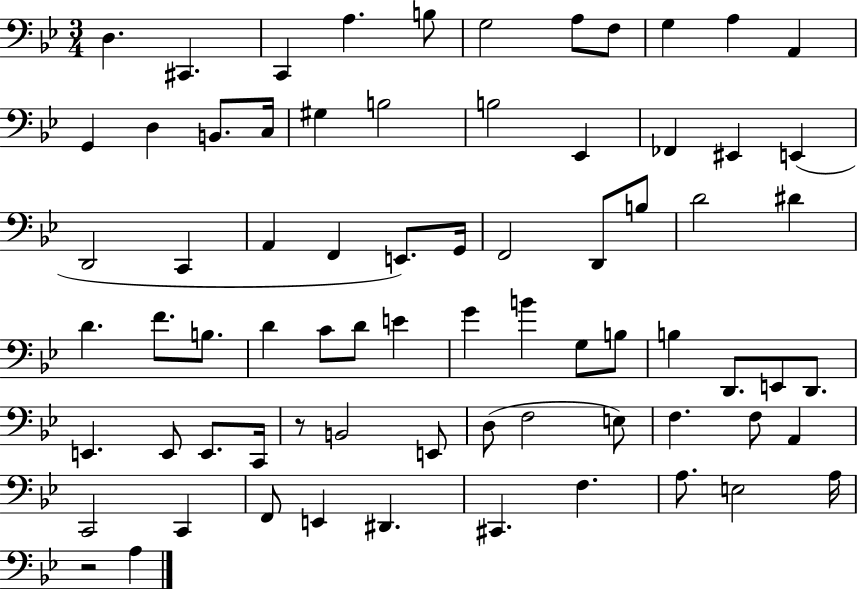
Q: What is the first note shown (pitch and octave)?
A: D3